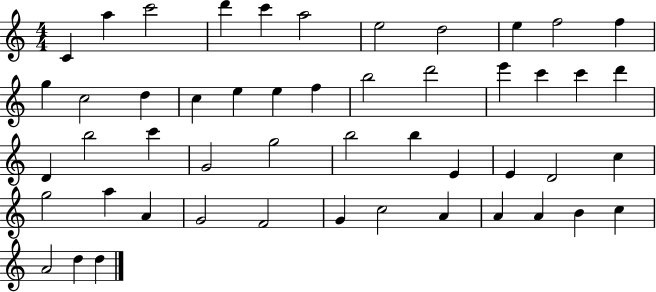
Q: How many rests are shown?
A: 0